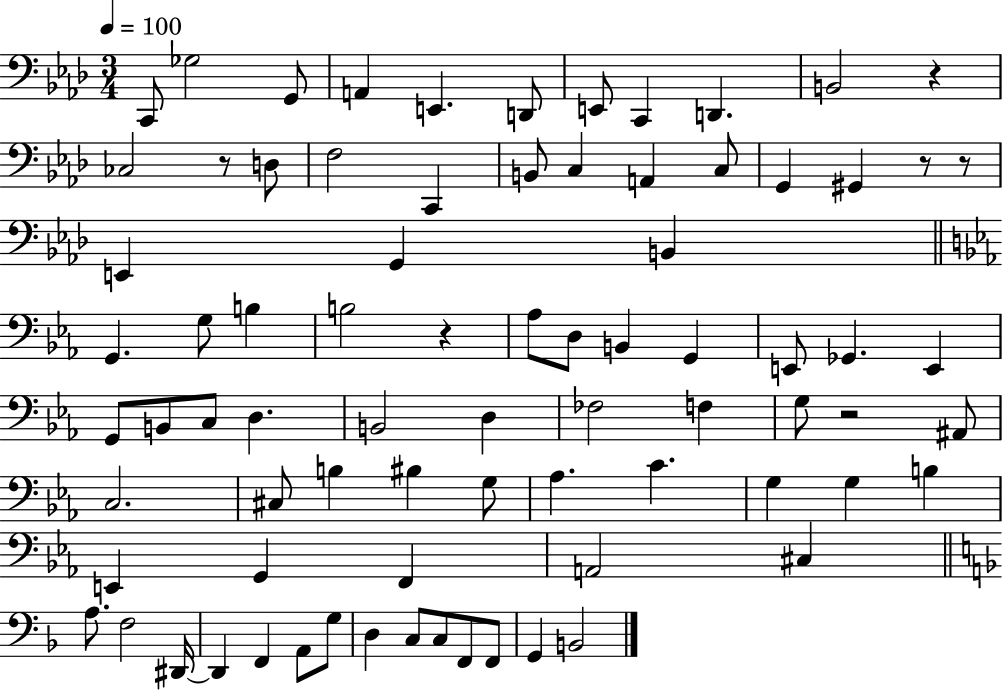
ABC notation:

X:1
T:
M:3/4
L:1/8
Q:1/4=100
K:Ab clef=bass
C,, _G,4 =G,, | =A,,2 =E,,3 =D,, | =E,, C,,2 =D,,3 | =B,,4 z2 |
_C,4 z =D, | F,4 C,,2 | =B,, C,2 =A,,2 C, | G,,2 ^G,,2 z z |
=E,,2 G,,2 =B,,2 ||
K:Cm clef=bass
G,,3 G, =B,2 | =B,4 z2 | A, D, =B,,2 G,,2 | =E,, _G,,3 =E,,2 |
G,, =B,, C, D,3 | =B,,4 D,2 | _F,4 =F,2 | G, z4 ^A,, |
C,6 | ^C, =B,2 ^B,2 G, | A,3 C3 | G,2 G,2 =B,2 |
=E,,2 G,,2 F,,2 | =A,,4 ^C,2 ||
K:F clef=bass
A,3/2 F,4 ^D,,/2- | ^D,,2 F,,2 A,, G, | D,2 C, C, F,, F,, | G,,2 =B,,4 |]